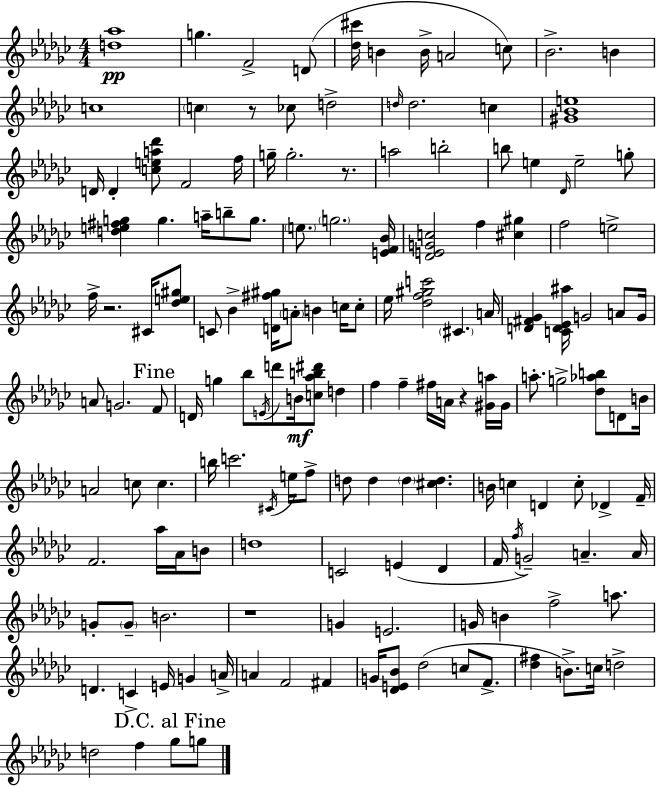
[D5,Ab5]/w G5/q. F4/h D4/e [Db5,C#6]/s B4/q B4/s A4/h C5/e Bb4/h. B4/q C5/w C5/q R/e Cb5/e D5/h {D5/s} D5/h. C5/q [G#4,Bb4,E5]/w D4/s D4/q [C5,E5,A5,Db6]/e F4/h F5/s G5/s G5/h. R/e. A5/h B5/h B5/e E5/q {Db4/s} E5/h G5/e [D5,E5,F#5,G5]/q G5/q. A5/s B5/e G5/e. E5/e. G5/h. [E4,F4,Bb4]/s [Db4,E4,G4,C5]/h F5/q [C#5,G#5]/q F5/h E5/h F5/s R/h. C#4/s [Db5,E5,G#5]/e C4/e Bb4/q [D4,F#5,G#5]/s A4/e B4/q C5/s C5/e Eb5/s [Db5,F5,G#5,C6]/h C#4/q. A4/s [D4,F#4,Gb4]/q [C4,D4,Eb4,A#5]/s G4/h A4/e G4/s A4/e G4/h. F4/e D4/s G5/q Bb5/e {E4/s} D6/e B4/s [C5,Ab5,B5,D#6]/e D5/q F5/q F5/q F#5/s A4/s R/q [G#4,A5]/s G#4/s A5/e. G5/h [Db5,Ab5,B5]/e D4/e B4/s A4/h C5/e C5/q. B5/s C6/h. {C#4/s} E5/s F5/e D5/e D5/q D5/q [C#5,D5]/q. B4/s C5/q D4/q C5/e Db4/q F4/s F4/h. Ab5/s Ab4/s B4/e D5/w C4/h E4/q Db4/q F4/s {F5/s} G4/h A4/q. A4/s G4/e G4/e B4/h. R/w G4/q E4/h. G4/s B4/q F5/h A5/e. D4/q. C4/q E4/s G4/q A4/s A4/q F4/h F#4/q G4/s [Db4,E4,Bb4]/e Db5/h C5/e F4/e. [Db5,F#5]/q B4/e. C5/s D5/h D5/h F5/q Gb5/e G5/e